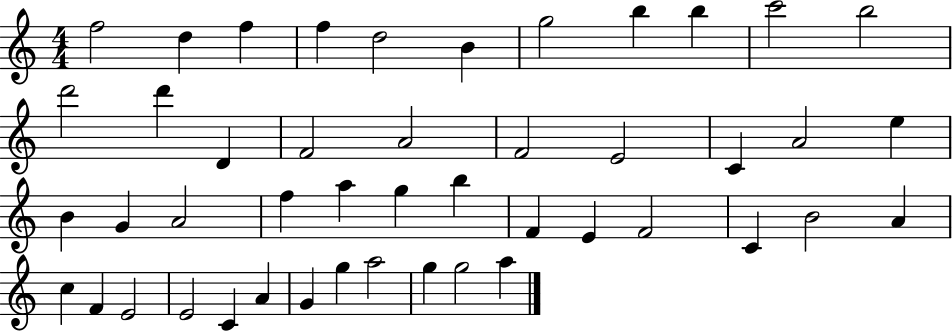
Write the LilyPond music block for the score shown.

{
  \clef treble
  \numericTimeSignature
  \time 4/4
  \key c \major
  f''2 d''4 f''4 | f''4 d''2 b'4 | g''2 b''4 b''4 | c'''2 b''2 | \break d'''2 d'''4 d'4 | f'2 a'2 | f'2 e'2 | c'4 a'2 e''4 | \break b'4 g'4 a'2 | f''4 a''4 g''4 b''4 | f'4 e'4 f'2 | c'4 b'2 a'4 | \break c''4 f'4 e'2 | e'2 c'4 a'4 | g'4 g''4 a''2 | g''4 g''2 a''4 | \break \bar "|."
}